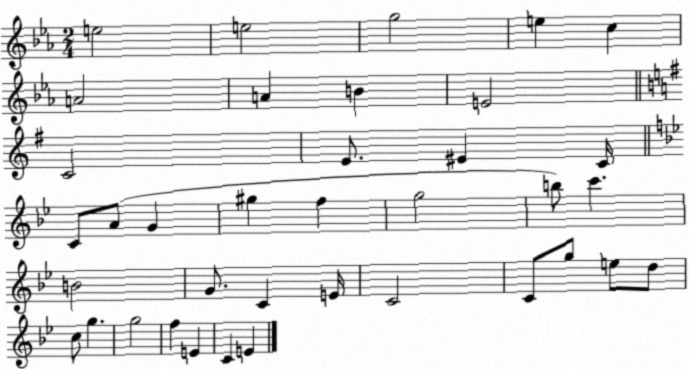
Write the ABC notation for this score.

X:1
T:
M:2/4
L:1/8
K:Eb
=e4 | =e4 | g4 | =e2 c2 |
=A4 | =A2 =B2 | =E4 ||
K:Em
C4 | E3/2 ^E2 C/2 ||
K:Bb
C (A G2 | ^g2 f2 | g4 | =b) c'3 |
=B4 | G3/2 C2 =E/2 | C4 | C g =e d |
c g3 | g4 | f2 =E2 | C2 =E2 |]